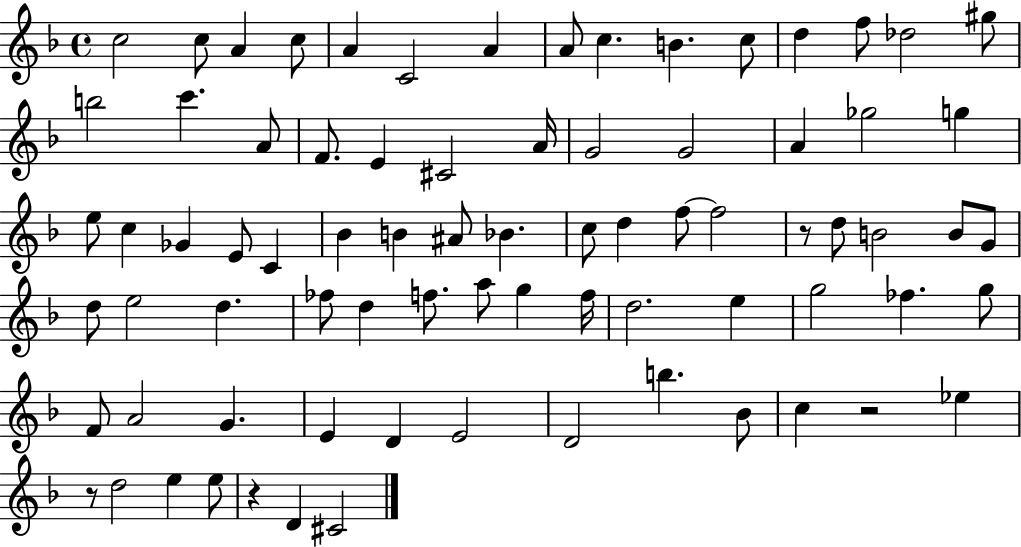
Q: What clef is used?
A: treble